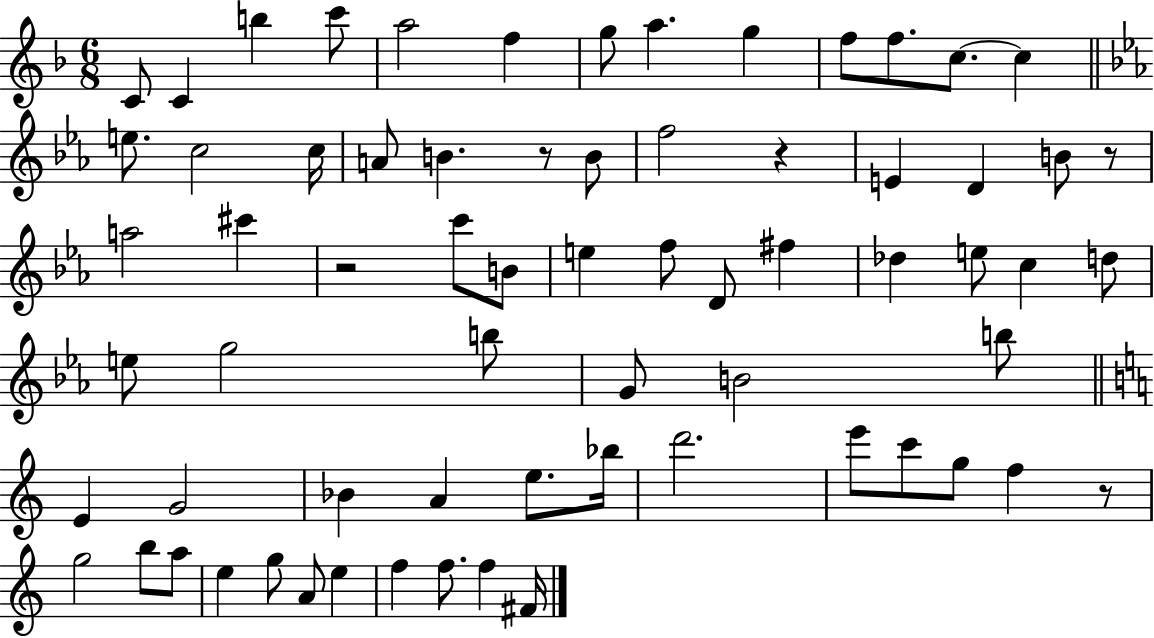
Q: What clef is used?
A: treble